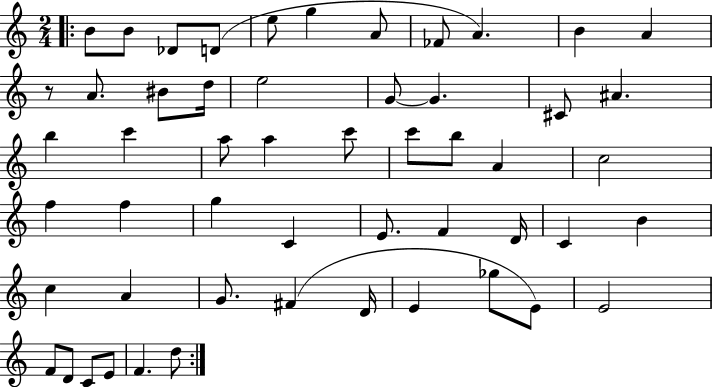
X:1
T:
M:2/4
L:1/8
K:C
|: B B _D (=D | e g2 A | _F A3) | B2 A2 |
z A3/2 ^B d/2 | e4 | G- G3 | ^C ^A3 |
b2 c'2 | a a2 c' | c' b A2 | c4 |
f2 f2 | g2 C2 | E3/2 F2 D/2 | C2 B2 |
c2 A2 | G3/2 (^F2 D/2 | E2 _g E) | E4 |
F D C E | F3 d :|